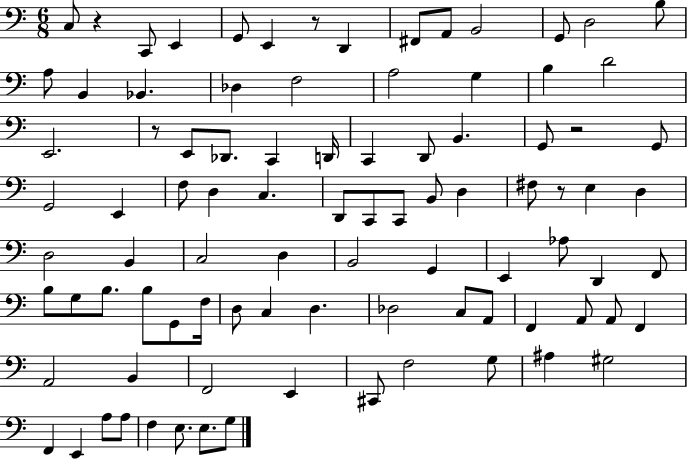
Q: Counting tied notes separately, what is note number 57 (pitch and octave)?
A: B3